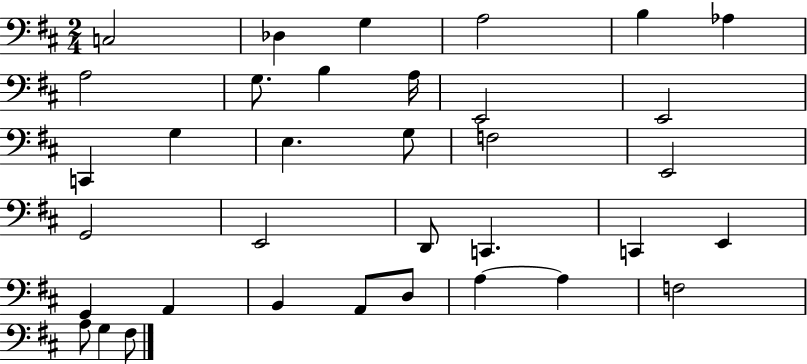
C3/h Db3/q G3/q A3/h B3/q Ab3/q A3/h G3/e. B3/q A3/s E2/h E2/h C2/q G3/q E3/q. G3/e F3/h E2/h G2/h E2/h D2/e C2/q. C2/q E2/q G2/q A2/q B2/q A2/e D3/e A3/q A3/q F3/h A3/e G3/q F#3/e